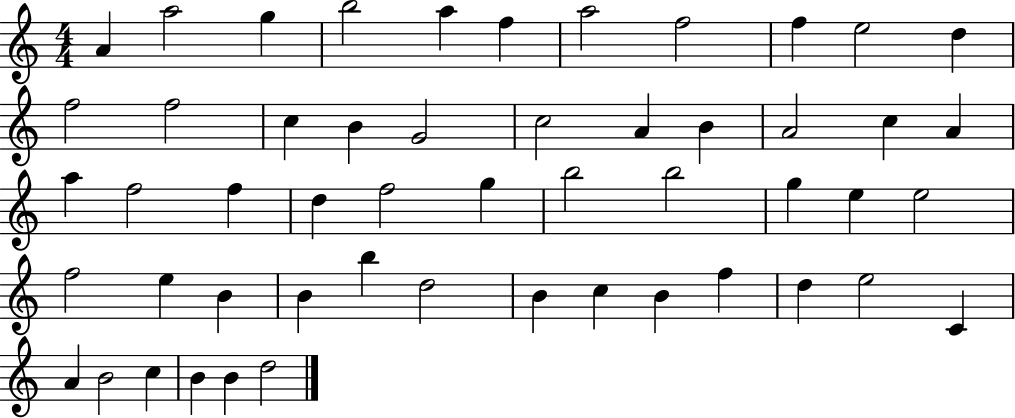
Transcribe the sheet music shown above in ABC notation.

X:1
T:
M:4/4
L:1/8
K:C
A2 a4 g2 | b4 a2 f2 | a4 f4 | f2 e4 d2 |
f4 f4 | c2 B2 G4 | c4 A2 B2 | A4 c2 A2 |
a2 f4 f2 | d2 f4 g2 | b4 b4 | g2 e2 e4 |
f4 e2 B2 | B2 b2 d4 | B2 c2 B2 f2 | d2 e4 C2 |
A2 B4 c2 | B2 B2 d4 |]